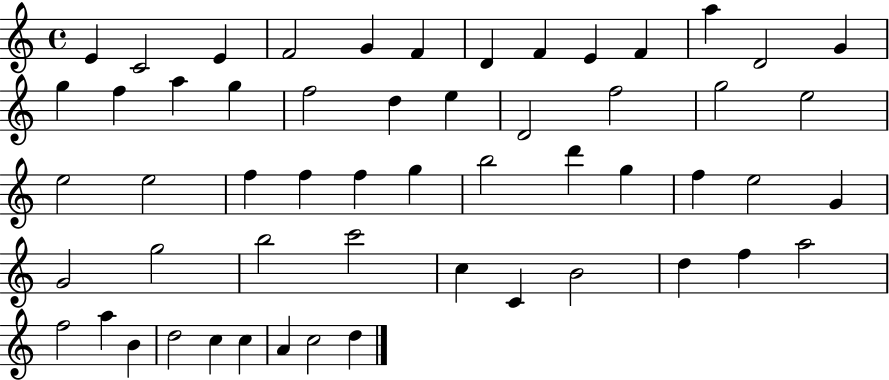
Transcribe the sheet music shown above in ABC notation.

X:1
T:
M:C
L:1/8
K:C
E2 C4 E2 | F4 G2 F2 | D2 F2 E2 F2 | a2 D4 G2 |
g2 f2 a2 g2 | f4 d2 e2 | D4 f4 | g4 e4 |
e4 e4 | f2 f2 f2 g2 | b4 d'2 g2 | f2 e4 G2 |
G4 g4 | b4 c'4 | c2 C2 B4 | d2 f2 a4 |
f4 a2 B2 | d4 c2 c2 | A2 c4 d2 |]